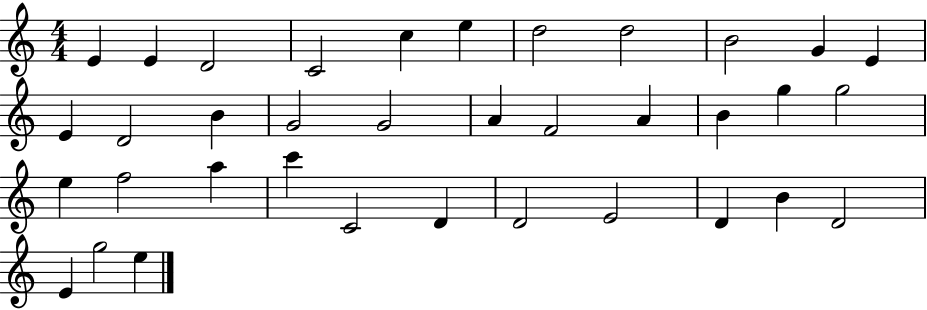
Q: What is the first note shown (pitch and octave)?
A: E4